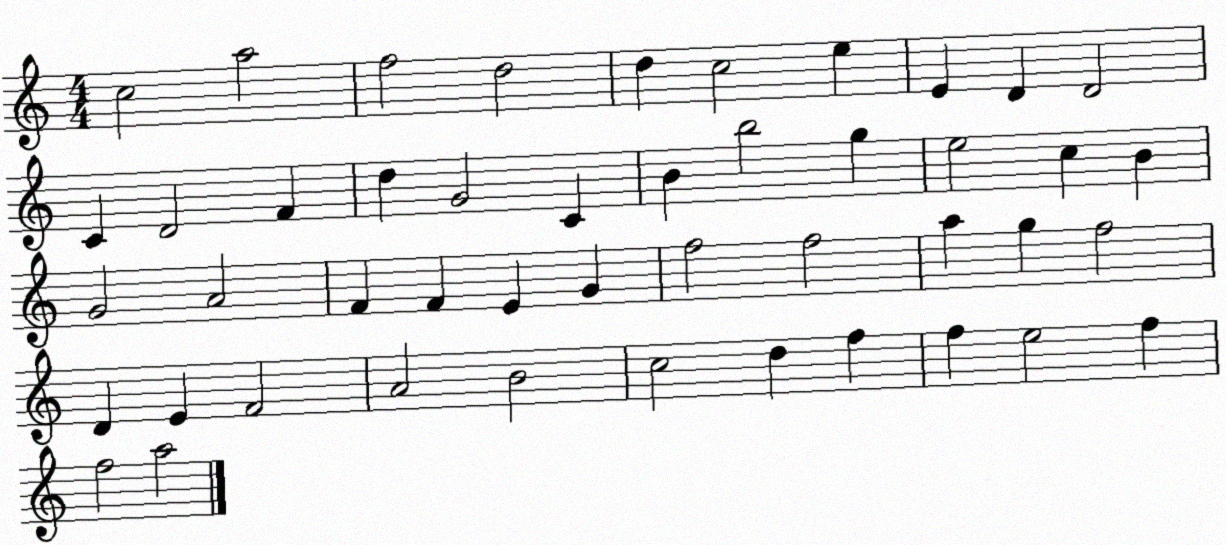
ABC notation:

X:1
T:
M:4/4
L:1/8
K:C
c4 a4 | f4 d4 | d2 c4 e2 | E2 D2 D4 |
C2 D4 F2 | d2 G4 C2 | B2 b4 g2 | e4 c2 B2 |
G4 A4 | F2 F2 E2 G2 | f4 f4 | a2 g2 f4 |
D2 E2 F4 | A4 B4 | c4 d2 f2 | f2 e4 f2 |
f4 a4 |]